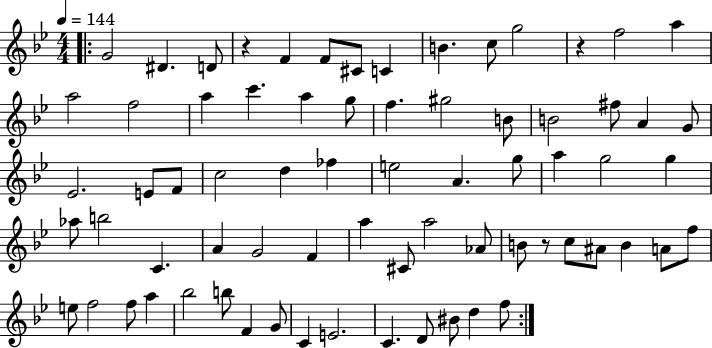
X:1
T:
M:4/4
L:1/8
Q:1/4=144
K:Bb
|: G4 ^D3 =D | z2 F2 F ^C =C2 | =B3 c g4 | z2 f4 a2 |
a4 f4 | a2 c'3 a2 g | f3 ^g4 =B | =B4 ^f A2 G |
E6 =E F | c4 d2 _f2 | =e4 A3 g | a2 g4 g2 |
_a =b4 C3 | A2 G4 F2 | a2 ^C a4 _A | =B z c ^A =B2 =A f |
=e f4 f a2 | b4 =b F2 G | C2 =E6 | C3 D ^B d2 f :|